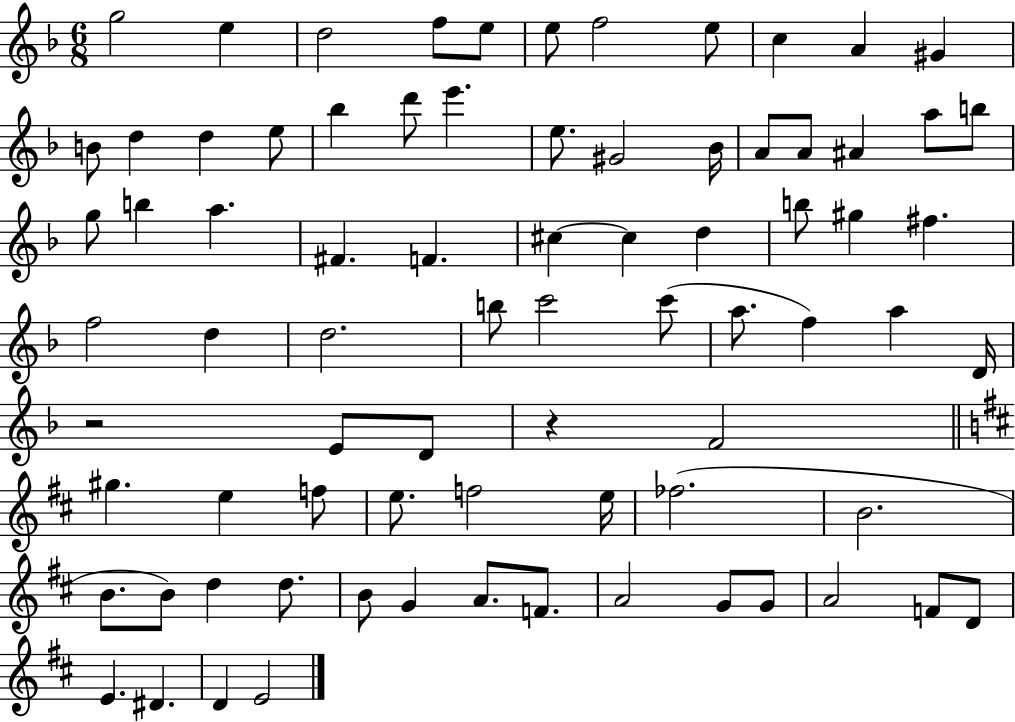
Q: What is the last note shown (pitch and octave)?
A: E4